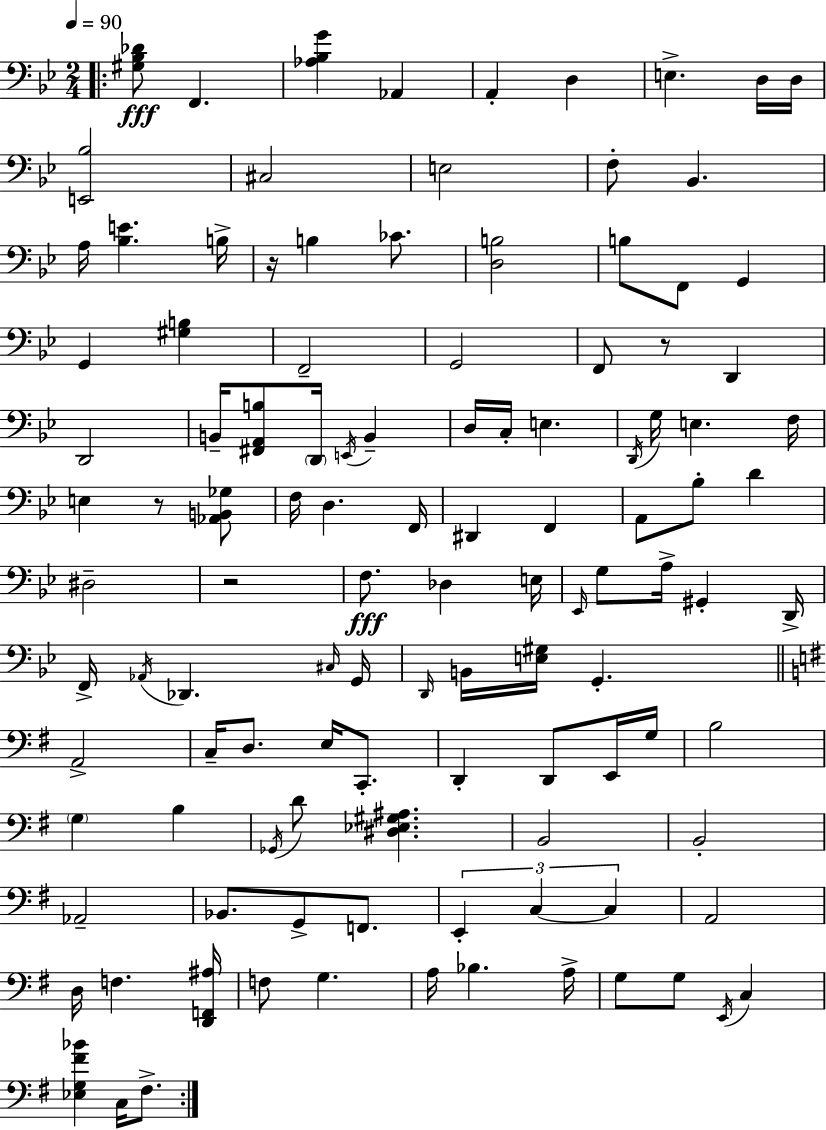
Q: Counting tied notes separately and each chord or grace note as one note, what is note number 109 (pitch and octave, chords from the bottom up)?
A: C3